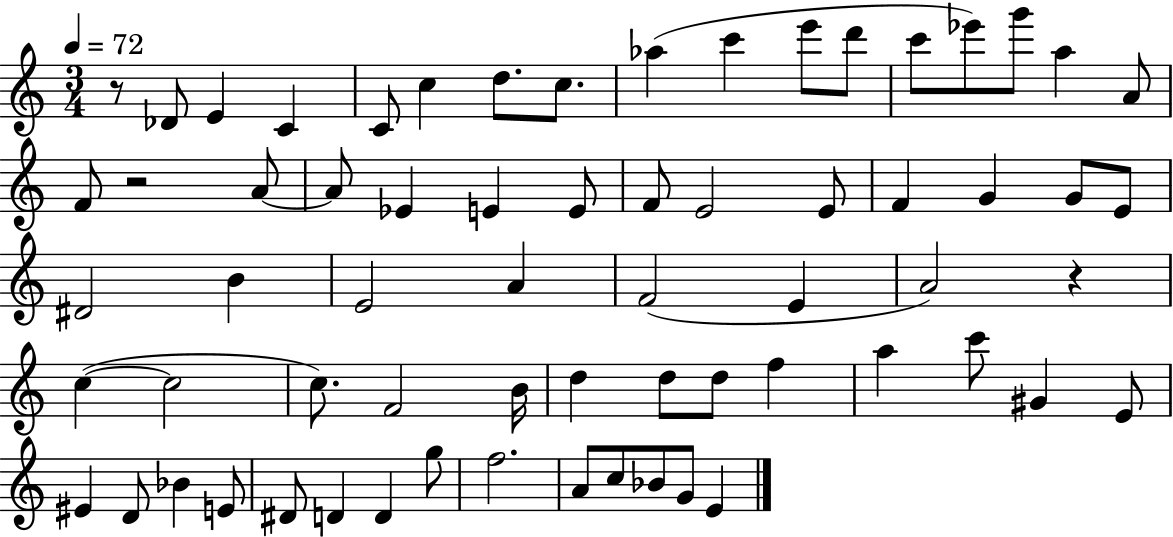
{
  \clef treble
  \numericTimeSignature
  \time 3/4
  \key c \major
  \tempo 4 = 72
  r8 des'8 e'4 c'4 | c'8 c''4 d''8. c''8. | aes''4( c'''4 e'''8 d'''8 | c'''8 ees'''8) g'''8 a''4 a'8 | \break f'8 r2 a'8~ | a'8 ees'4 e'4 e'8 | f'8 e'2 e'8 | f'4 g'4 g'8 e'8 | \break dis'2 b'4 | e'2 a'4 | f'2( e'4 | a'2) r4 | \break c''4~( c''2 | c''8.) f'2 b'16 | d''4 d''8 d''8 f''4 | a''4 c'''8 gis'4 e'8 | \break eis'4 d'8 bes'4 e'8 | dis'8 d'4 d'4 g''8 | f''2. | a'8 c''8 bes'8 g'8 e'4 | \break \bar "|."
}